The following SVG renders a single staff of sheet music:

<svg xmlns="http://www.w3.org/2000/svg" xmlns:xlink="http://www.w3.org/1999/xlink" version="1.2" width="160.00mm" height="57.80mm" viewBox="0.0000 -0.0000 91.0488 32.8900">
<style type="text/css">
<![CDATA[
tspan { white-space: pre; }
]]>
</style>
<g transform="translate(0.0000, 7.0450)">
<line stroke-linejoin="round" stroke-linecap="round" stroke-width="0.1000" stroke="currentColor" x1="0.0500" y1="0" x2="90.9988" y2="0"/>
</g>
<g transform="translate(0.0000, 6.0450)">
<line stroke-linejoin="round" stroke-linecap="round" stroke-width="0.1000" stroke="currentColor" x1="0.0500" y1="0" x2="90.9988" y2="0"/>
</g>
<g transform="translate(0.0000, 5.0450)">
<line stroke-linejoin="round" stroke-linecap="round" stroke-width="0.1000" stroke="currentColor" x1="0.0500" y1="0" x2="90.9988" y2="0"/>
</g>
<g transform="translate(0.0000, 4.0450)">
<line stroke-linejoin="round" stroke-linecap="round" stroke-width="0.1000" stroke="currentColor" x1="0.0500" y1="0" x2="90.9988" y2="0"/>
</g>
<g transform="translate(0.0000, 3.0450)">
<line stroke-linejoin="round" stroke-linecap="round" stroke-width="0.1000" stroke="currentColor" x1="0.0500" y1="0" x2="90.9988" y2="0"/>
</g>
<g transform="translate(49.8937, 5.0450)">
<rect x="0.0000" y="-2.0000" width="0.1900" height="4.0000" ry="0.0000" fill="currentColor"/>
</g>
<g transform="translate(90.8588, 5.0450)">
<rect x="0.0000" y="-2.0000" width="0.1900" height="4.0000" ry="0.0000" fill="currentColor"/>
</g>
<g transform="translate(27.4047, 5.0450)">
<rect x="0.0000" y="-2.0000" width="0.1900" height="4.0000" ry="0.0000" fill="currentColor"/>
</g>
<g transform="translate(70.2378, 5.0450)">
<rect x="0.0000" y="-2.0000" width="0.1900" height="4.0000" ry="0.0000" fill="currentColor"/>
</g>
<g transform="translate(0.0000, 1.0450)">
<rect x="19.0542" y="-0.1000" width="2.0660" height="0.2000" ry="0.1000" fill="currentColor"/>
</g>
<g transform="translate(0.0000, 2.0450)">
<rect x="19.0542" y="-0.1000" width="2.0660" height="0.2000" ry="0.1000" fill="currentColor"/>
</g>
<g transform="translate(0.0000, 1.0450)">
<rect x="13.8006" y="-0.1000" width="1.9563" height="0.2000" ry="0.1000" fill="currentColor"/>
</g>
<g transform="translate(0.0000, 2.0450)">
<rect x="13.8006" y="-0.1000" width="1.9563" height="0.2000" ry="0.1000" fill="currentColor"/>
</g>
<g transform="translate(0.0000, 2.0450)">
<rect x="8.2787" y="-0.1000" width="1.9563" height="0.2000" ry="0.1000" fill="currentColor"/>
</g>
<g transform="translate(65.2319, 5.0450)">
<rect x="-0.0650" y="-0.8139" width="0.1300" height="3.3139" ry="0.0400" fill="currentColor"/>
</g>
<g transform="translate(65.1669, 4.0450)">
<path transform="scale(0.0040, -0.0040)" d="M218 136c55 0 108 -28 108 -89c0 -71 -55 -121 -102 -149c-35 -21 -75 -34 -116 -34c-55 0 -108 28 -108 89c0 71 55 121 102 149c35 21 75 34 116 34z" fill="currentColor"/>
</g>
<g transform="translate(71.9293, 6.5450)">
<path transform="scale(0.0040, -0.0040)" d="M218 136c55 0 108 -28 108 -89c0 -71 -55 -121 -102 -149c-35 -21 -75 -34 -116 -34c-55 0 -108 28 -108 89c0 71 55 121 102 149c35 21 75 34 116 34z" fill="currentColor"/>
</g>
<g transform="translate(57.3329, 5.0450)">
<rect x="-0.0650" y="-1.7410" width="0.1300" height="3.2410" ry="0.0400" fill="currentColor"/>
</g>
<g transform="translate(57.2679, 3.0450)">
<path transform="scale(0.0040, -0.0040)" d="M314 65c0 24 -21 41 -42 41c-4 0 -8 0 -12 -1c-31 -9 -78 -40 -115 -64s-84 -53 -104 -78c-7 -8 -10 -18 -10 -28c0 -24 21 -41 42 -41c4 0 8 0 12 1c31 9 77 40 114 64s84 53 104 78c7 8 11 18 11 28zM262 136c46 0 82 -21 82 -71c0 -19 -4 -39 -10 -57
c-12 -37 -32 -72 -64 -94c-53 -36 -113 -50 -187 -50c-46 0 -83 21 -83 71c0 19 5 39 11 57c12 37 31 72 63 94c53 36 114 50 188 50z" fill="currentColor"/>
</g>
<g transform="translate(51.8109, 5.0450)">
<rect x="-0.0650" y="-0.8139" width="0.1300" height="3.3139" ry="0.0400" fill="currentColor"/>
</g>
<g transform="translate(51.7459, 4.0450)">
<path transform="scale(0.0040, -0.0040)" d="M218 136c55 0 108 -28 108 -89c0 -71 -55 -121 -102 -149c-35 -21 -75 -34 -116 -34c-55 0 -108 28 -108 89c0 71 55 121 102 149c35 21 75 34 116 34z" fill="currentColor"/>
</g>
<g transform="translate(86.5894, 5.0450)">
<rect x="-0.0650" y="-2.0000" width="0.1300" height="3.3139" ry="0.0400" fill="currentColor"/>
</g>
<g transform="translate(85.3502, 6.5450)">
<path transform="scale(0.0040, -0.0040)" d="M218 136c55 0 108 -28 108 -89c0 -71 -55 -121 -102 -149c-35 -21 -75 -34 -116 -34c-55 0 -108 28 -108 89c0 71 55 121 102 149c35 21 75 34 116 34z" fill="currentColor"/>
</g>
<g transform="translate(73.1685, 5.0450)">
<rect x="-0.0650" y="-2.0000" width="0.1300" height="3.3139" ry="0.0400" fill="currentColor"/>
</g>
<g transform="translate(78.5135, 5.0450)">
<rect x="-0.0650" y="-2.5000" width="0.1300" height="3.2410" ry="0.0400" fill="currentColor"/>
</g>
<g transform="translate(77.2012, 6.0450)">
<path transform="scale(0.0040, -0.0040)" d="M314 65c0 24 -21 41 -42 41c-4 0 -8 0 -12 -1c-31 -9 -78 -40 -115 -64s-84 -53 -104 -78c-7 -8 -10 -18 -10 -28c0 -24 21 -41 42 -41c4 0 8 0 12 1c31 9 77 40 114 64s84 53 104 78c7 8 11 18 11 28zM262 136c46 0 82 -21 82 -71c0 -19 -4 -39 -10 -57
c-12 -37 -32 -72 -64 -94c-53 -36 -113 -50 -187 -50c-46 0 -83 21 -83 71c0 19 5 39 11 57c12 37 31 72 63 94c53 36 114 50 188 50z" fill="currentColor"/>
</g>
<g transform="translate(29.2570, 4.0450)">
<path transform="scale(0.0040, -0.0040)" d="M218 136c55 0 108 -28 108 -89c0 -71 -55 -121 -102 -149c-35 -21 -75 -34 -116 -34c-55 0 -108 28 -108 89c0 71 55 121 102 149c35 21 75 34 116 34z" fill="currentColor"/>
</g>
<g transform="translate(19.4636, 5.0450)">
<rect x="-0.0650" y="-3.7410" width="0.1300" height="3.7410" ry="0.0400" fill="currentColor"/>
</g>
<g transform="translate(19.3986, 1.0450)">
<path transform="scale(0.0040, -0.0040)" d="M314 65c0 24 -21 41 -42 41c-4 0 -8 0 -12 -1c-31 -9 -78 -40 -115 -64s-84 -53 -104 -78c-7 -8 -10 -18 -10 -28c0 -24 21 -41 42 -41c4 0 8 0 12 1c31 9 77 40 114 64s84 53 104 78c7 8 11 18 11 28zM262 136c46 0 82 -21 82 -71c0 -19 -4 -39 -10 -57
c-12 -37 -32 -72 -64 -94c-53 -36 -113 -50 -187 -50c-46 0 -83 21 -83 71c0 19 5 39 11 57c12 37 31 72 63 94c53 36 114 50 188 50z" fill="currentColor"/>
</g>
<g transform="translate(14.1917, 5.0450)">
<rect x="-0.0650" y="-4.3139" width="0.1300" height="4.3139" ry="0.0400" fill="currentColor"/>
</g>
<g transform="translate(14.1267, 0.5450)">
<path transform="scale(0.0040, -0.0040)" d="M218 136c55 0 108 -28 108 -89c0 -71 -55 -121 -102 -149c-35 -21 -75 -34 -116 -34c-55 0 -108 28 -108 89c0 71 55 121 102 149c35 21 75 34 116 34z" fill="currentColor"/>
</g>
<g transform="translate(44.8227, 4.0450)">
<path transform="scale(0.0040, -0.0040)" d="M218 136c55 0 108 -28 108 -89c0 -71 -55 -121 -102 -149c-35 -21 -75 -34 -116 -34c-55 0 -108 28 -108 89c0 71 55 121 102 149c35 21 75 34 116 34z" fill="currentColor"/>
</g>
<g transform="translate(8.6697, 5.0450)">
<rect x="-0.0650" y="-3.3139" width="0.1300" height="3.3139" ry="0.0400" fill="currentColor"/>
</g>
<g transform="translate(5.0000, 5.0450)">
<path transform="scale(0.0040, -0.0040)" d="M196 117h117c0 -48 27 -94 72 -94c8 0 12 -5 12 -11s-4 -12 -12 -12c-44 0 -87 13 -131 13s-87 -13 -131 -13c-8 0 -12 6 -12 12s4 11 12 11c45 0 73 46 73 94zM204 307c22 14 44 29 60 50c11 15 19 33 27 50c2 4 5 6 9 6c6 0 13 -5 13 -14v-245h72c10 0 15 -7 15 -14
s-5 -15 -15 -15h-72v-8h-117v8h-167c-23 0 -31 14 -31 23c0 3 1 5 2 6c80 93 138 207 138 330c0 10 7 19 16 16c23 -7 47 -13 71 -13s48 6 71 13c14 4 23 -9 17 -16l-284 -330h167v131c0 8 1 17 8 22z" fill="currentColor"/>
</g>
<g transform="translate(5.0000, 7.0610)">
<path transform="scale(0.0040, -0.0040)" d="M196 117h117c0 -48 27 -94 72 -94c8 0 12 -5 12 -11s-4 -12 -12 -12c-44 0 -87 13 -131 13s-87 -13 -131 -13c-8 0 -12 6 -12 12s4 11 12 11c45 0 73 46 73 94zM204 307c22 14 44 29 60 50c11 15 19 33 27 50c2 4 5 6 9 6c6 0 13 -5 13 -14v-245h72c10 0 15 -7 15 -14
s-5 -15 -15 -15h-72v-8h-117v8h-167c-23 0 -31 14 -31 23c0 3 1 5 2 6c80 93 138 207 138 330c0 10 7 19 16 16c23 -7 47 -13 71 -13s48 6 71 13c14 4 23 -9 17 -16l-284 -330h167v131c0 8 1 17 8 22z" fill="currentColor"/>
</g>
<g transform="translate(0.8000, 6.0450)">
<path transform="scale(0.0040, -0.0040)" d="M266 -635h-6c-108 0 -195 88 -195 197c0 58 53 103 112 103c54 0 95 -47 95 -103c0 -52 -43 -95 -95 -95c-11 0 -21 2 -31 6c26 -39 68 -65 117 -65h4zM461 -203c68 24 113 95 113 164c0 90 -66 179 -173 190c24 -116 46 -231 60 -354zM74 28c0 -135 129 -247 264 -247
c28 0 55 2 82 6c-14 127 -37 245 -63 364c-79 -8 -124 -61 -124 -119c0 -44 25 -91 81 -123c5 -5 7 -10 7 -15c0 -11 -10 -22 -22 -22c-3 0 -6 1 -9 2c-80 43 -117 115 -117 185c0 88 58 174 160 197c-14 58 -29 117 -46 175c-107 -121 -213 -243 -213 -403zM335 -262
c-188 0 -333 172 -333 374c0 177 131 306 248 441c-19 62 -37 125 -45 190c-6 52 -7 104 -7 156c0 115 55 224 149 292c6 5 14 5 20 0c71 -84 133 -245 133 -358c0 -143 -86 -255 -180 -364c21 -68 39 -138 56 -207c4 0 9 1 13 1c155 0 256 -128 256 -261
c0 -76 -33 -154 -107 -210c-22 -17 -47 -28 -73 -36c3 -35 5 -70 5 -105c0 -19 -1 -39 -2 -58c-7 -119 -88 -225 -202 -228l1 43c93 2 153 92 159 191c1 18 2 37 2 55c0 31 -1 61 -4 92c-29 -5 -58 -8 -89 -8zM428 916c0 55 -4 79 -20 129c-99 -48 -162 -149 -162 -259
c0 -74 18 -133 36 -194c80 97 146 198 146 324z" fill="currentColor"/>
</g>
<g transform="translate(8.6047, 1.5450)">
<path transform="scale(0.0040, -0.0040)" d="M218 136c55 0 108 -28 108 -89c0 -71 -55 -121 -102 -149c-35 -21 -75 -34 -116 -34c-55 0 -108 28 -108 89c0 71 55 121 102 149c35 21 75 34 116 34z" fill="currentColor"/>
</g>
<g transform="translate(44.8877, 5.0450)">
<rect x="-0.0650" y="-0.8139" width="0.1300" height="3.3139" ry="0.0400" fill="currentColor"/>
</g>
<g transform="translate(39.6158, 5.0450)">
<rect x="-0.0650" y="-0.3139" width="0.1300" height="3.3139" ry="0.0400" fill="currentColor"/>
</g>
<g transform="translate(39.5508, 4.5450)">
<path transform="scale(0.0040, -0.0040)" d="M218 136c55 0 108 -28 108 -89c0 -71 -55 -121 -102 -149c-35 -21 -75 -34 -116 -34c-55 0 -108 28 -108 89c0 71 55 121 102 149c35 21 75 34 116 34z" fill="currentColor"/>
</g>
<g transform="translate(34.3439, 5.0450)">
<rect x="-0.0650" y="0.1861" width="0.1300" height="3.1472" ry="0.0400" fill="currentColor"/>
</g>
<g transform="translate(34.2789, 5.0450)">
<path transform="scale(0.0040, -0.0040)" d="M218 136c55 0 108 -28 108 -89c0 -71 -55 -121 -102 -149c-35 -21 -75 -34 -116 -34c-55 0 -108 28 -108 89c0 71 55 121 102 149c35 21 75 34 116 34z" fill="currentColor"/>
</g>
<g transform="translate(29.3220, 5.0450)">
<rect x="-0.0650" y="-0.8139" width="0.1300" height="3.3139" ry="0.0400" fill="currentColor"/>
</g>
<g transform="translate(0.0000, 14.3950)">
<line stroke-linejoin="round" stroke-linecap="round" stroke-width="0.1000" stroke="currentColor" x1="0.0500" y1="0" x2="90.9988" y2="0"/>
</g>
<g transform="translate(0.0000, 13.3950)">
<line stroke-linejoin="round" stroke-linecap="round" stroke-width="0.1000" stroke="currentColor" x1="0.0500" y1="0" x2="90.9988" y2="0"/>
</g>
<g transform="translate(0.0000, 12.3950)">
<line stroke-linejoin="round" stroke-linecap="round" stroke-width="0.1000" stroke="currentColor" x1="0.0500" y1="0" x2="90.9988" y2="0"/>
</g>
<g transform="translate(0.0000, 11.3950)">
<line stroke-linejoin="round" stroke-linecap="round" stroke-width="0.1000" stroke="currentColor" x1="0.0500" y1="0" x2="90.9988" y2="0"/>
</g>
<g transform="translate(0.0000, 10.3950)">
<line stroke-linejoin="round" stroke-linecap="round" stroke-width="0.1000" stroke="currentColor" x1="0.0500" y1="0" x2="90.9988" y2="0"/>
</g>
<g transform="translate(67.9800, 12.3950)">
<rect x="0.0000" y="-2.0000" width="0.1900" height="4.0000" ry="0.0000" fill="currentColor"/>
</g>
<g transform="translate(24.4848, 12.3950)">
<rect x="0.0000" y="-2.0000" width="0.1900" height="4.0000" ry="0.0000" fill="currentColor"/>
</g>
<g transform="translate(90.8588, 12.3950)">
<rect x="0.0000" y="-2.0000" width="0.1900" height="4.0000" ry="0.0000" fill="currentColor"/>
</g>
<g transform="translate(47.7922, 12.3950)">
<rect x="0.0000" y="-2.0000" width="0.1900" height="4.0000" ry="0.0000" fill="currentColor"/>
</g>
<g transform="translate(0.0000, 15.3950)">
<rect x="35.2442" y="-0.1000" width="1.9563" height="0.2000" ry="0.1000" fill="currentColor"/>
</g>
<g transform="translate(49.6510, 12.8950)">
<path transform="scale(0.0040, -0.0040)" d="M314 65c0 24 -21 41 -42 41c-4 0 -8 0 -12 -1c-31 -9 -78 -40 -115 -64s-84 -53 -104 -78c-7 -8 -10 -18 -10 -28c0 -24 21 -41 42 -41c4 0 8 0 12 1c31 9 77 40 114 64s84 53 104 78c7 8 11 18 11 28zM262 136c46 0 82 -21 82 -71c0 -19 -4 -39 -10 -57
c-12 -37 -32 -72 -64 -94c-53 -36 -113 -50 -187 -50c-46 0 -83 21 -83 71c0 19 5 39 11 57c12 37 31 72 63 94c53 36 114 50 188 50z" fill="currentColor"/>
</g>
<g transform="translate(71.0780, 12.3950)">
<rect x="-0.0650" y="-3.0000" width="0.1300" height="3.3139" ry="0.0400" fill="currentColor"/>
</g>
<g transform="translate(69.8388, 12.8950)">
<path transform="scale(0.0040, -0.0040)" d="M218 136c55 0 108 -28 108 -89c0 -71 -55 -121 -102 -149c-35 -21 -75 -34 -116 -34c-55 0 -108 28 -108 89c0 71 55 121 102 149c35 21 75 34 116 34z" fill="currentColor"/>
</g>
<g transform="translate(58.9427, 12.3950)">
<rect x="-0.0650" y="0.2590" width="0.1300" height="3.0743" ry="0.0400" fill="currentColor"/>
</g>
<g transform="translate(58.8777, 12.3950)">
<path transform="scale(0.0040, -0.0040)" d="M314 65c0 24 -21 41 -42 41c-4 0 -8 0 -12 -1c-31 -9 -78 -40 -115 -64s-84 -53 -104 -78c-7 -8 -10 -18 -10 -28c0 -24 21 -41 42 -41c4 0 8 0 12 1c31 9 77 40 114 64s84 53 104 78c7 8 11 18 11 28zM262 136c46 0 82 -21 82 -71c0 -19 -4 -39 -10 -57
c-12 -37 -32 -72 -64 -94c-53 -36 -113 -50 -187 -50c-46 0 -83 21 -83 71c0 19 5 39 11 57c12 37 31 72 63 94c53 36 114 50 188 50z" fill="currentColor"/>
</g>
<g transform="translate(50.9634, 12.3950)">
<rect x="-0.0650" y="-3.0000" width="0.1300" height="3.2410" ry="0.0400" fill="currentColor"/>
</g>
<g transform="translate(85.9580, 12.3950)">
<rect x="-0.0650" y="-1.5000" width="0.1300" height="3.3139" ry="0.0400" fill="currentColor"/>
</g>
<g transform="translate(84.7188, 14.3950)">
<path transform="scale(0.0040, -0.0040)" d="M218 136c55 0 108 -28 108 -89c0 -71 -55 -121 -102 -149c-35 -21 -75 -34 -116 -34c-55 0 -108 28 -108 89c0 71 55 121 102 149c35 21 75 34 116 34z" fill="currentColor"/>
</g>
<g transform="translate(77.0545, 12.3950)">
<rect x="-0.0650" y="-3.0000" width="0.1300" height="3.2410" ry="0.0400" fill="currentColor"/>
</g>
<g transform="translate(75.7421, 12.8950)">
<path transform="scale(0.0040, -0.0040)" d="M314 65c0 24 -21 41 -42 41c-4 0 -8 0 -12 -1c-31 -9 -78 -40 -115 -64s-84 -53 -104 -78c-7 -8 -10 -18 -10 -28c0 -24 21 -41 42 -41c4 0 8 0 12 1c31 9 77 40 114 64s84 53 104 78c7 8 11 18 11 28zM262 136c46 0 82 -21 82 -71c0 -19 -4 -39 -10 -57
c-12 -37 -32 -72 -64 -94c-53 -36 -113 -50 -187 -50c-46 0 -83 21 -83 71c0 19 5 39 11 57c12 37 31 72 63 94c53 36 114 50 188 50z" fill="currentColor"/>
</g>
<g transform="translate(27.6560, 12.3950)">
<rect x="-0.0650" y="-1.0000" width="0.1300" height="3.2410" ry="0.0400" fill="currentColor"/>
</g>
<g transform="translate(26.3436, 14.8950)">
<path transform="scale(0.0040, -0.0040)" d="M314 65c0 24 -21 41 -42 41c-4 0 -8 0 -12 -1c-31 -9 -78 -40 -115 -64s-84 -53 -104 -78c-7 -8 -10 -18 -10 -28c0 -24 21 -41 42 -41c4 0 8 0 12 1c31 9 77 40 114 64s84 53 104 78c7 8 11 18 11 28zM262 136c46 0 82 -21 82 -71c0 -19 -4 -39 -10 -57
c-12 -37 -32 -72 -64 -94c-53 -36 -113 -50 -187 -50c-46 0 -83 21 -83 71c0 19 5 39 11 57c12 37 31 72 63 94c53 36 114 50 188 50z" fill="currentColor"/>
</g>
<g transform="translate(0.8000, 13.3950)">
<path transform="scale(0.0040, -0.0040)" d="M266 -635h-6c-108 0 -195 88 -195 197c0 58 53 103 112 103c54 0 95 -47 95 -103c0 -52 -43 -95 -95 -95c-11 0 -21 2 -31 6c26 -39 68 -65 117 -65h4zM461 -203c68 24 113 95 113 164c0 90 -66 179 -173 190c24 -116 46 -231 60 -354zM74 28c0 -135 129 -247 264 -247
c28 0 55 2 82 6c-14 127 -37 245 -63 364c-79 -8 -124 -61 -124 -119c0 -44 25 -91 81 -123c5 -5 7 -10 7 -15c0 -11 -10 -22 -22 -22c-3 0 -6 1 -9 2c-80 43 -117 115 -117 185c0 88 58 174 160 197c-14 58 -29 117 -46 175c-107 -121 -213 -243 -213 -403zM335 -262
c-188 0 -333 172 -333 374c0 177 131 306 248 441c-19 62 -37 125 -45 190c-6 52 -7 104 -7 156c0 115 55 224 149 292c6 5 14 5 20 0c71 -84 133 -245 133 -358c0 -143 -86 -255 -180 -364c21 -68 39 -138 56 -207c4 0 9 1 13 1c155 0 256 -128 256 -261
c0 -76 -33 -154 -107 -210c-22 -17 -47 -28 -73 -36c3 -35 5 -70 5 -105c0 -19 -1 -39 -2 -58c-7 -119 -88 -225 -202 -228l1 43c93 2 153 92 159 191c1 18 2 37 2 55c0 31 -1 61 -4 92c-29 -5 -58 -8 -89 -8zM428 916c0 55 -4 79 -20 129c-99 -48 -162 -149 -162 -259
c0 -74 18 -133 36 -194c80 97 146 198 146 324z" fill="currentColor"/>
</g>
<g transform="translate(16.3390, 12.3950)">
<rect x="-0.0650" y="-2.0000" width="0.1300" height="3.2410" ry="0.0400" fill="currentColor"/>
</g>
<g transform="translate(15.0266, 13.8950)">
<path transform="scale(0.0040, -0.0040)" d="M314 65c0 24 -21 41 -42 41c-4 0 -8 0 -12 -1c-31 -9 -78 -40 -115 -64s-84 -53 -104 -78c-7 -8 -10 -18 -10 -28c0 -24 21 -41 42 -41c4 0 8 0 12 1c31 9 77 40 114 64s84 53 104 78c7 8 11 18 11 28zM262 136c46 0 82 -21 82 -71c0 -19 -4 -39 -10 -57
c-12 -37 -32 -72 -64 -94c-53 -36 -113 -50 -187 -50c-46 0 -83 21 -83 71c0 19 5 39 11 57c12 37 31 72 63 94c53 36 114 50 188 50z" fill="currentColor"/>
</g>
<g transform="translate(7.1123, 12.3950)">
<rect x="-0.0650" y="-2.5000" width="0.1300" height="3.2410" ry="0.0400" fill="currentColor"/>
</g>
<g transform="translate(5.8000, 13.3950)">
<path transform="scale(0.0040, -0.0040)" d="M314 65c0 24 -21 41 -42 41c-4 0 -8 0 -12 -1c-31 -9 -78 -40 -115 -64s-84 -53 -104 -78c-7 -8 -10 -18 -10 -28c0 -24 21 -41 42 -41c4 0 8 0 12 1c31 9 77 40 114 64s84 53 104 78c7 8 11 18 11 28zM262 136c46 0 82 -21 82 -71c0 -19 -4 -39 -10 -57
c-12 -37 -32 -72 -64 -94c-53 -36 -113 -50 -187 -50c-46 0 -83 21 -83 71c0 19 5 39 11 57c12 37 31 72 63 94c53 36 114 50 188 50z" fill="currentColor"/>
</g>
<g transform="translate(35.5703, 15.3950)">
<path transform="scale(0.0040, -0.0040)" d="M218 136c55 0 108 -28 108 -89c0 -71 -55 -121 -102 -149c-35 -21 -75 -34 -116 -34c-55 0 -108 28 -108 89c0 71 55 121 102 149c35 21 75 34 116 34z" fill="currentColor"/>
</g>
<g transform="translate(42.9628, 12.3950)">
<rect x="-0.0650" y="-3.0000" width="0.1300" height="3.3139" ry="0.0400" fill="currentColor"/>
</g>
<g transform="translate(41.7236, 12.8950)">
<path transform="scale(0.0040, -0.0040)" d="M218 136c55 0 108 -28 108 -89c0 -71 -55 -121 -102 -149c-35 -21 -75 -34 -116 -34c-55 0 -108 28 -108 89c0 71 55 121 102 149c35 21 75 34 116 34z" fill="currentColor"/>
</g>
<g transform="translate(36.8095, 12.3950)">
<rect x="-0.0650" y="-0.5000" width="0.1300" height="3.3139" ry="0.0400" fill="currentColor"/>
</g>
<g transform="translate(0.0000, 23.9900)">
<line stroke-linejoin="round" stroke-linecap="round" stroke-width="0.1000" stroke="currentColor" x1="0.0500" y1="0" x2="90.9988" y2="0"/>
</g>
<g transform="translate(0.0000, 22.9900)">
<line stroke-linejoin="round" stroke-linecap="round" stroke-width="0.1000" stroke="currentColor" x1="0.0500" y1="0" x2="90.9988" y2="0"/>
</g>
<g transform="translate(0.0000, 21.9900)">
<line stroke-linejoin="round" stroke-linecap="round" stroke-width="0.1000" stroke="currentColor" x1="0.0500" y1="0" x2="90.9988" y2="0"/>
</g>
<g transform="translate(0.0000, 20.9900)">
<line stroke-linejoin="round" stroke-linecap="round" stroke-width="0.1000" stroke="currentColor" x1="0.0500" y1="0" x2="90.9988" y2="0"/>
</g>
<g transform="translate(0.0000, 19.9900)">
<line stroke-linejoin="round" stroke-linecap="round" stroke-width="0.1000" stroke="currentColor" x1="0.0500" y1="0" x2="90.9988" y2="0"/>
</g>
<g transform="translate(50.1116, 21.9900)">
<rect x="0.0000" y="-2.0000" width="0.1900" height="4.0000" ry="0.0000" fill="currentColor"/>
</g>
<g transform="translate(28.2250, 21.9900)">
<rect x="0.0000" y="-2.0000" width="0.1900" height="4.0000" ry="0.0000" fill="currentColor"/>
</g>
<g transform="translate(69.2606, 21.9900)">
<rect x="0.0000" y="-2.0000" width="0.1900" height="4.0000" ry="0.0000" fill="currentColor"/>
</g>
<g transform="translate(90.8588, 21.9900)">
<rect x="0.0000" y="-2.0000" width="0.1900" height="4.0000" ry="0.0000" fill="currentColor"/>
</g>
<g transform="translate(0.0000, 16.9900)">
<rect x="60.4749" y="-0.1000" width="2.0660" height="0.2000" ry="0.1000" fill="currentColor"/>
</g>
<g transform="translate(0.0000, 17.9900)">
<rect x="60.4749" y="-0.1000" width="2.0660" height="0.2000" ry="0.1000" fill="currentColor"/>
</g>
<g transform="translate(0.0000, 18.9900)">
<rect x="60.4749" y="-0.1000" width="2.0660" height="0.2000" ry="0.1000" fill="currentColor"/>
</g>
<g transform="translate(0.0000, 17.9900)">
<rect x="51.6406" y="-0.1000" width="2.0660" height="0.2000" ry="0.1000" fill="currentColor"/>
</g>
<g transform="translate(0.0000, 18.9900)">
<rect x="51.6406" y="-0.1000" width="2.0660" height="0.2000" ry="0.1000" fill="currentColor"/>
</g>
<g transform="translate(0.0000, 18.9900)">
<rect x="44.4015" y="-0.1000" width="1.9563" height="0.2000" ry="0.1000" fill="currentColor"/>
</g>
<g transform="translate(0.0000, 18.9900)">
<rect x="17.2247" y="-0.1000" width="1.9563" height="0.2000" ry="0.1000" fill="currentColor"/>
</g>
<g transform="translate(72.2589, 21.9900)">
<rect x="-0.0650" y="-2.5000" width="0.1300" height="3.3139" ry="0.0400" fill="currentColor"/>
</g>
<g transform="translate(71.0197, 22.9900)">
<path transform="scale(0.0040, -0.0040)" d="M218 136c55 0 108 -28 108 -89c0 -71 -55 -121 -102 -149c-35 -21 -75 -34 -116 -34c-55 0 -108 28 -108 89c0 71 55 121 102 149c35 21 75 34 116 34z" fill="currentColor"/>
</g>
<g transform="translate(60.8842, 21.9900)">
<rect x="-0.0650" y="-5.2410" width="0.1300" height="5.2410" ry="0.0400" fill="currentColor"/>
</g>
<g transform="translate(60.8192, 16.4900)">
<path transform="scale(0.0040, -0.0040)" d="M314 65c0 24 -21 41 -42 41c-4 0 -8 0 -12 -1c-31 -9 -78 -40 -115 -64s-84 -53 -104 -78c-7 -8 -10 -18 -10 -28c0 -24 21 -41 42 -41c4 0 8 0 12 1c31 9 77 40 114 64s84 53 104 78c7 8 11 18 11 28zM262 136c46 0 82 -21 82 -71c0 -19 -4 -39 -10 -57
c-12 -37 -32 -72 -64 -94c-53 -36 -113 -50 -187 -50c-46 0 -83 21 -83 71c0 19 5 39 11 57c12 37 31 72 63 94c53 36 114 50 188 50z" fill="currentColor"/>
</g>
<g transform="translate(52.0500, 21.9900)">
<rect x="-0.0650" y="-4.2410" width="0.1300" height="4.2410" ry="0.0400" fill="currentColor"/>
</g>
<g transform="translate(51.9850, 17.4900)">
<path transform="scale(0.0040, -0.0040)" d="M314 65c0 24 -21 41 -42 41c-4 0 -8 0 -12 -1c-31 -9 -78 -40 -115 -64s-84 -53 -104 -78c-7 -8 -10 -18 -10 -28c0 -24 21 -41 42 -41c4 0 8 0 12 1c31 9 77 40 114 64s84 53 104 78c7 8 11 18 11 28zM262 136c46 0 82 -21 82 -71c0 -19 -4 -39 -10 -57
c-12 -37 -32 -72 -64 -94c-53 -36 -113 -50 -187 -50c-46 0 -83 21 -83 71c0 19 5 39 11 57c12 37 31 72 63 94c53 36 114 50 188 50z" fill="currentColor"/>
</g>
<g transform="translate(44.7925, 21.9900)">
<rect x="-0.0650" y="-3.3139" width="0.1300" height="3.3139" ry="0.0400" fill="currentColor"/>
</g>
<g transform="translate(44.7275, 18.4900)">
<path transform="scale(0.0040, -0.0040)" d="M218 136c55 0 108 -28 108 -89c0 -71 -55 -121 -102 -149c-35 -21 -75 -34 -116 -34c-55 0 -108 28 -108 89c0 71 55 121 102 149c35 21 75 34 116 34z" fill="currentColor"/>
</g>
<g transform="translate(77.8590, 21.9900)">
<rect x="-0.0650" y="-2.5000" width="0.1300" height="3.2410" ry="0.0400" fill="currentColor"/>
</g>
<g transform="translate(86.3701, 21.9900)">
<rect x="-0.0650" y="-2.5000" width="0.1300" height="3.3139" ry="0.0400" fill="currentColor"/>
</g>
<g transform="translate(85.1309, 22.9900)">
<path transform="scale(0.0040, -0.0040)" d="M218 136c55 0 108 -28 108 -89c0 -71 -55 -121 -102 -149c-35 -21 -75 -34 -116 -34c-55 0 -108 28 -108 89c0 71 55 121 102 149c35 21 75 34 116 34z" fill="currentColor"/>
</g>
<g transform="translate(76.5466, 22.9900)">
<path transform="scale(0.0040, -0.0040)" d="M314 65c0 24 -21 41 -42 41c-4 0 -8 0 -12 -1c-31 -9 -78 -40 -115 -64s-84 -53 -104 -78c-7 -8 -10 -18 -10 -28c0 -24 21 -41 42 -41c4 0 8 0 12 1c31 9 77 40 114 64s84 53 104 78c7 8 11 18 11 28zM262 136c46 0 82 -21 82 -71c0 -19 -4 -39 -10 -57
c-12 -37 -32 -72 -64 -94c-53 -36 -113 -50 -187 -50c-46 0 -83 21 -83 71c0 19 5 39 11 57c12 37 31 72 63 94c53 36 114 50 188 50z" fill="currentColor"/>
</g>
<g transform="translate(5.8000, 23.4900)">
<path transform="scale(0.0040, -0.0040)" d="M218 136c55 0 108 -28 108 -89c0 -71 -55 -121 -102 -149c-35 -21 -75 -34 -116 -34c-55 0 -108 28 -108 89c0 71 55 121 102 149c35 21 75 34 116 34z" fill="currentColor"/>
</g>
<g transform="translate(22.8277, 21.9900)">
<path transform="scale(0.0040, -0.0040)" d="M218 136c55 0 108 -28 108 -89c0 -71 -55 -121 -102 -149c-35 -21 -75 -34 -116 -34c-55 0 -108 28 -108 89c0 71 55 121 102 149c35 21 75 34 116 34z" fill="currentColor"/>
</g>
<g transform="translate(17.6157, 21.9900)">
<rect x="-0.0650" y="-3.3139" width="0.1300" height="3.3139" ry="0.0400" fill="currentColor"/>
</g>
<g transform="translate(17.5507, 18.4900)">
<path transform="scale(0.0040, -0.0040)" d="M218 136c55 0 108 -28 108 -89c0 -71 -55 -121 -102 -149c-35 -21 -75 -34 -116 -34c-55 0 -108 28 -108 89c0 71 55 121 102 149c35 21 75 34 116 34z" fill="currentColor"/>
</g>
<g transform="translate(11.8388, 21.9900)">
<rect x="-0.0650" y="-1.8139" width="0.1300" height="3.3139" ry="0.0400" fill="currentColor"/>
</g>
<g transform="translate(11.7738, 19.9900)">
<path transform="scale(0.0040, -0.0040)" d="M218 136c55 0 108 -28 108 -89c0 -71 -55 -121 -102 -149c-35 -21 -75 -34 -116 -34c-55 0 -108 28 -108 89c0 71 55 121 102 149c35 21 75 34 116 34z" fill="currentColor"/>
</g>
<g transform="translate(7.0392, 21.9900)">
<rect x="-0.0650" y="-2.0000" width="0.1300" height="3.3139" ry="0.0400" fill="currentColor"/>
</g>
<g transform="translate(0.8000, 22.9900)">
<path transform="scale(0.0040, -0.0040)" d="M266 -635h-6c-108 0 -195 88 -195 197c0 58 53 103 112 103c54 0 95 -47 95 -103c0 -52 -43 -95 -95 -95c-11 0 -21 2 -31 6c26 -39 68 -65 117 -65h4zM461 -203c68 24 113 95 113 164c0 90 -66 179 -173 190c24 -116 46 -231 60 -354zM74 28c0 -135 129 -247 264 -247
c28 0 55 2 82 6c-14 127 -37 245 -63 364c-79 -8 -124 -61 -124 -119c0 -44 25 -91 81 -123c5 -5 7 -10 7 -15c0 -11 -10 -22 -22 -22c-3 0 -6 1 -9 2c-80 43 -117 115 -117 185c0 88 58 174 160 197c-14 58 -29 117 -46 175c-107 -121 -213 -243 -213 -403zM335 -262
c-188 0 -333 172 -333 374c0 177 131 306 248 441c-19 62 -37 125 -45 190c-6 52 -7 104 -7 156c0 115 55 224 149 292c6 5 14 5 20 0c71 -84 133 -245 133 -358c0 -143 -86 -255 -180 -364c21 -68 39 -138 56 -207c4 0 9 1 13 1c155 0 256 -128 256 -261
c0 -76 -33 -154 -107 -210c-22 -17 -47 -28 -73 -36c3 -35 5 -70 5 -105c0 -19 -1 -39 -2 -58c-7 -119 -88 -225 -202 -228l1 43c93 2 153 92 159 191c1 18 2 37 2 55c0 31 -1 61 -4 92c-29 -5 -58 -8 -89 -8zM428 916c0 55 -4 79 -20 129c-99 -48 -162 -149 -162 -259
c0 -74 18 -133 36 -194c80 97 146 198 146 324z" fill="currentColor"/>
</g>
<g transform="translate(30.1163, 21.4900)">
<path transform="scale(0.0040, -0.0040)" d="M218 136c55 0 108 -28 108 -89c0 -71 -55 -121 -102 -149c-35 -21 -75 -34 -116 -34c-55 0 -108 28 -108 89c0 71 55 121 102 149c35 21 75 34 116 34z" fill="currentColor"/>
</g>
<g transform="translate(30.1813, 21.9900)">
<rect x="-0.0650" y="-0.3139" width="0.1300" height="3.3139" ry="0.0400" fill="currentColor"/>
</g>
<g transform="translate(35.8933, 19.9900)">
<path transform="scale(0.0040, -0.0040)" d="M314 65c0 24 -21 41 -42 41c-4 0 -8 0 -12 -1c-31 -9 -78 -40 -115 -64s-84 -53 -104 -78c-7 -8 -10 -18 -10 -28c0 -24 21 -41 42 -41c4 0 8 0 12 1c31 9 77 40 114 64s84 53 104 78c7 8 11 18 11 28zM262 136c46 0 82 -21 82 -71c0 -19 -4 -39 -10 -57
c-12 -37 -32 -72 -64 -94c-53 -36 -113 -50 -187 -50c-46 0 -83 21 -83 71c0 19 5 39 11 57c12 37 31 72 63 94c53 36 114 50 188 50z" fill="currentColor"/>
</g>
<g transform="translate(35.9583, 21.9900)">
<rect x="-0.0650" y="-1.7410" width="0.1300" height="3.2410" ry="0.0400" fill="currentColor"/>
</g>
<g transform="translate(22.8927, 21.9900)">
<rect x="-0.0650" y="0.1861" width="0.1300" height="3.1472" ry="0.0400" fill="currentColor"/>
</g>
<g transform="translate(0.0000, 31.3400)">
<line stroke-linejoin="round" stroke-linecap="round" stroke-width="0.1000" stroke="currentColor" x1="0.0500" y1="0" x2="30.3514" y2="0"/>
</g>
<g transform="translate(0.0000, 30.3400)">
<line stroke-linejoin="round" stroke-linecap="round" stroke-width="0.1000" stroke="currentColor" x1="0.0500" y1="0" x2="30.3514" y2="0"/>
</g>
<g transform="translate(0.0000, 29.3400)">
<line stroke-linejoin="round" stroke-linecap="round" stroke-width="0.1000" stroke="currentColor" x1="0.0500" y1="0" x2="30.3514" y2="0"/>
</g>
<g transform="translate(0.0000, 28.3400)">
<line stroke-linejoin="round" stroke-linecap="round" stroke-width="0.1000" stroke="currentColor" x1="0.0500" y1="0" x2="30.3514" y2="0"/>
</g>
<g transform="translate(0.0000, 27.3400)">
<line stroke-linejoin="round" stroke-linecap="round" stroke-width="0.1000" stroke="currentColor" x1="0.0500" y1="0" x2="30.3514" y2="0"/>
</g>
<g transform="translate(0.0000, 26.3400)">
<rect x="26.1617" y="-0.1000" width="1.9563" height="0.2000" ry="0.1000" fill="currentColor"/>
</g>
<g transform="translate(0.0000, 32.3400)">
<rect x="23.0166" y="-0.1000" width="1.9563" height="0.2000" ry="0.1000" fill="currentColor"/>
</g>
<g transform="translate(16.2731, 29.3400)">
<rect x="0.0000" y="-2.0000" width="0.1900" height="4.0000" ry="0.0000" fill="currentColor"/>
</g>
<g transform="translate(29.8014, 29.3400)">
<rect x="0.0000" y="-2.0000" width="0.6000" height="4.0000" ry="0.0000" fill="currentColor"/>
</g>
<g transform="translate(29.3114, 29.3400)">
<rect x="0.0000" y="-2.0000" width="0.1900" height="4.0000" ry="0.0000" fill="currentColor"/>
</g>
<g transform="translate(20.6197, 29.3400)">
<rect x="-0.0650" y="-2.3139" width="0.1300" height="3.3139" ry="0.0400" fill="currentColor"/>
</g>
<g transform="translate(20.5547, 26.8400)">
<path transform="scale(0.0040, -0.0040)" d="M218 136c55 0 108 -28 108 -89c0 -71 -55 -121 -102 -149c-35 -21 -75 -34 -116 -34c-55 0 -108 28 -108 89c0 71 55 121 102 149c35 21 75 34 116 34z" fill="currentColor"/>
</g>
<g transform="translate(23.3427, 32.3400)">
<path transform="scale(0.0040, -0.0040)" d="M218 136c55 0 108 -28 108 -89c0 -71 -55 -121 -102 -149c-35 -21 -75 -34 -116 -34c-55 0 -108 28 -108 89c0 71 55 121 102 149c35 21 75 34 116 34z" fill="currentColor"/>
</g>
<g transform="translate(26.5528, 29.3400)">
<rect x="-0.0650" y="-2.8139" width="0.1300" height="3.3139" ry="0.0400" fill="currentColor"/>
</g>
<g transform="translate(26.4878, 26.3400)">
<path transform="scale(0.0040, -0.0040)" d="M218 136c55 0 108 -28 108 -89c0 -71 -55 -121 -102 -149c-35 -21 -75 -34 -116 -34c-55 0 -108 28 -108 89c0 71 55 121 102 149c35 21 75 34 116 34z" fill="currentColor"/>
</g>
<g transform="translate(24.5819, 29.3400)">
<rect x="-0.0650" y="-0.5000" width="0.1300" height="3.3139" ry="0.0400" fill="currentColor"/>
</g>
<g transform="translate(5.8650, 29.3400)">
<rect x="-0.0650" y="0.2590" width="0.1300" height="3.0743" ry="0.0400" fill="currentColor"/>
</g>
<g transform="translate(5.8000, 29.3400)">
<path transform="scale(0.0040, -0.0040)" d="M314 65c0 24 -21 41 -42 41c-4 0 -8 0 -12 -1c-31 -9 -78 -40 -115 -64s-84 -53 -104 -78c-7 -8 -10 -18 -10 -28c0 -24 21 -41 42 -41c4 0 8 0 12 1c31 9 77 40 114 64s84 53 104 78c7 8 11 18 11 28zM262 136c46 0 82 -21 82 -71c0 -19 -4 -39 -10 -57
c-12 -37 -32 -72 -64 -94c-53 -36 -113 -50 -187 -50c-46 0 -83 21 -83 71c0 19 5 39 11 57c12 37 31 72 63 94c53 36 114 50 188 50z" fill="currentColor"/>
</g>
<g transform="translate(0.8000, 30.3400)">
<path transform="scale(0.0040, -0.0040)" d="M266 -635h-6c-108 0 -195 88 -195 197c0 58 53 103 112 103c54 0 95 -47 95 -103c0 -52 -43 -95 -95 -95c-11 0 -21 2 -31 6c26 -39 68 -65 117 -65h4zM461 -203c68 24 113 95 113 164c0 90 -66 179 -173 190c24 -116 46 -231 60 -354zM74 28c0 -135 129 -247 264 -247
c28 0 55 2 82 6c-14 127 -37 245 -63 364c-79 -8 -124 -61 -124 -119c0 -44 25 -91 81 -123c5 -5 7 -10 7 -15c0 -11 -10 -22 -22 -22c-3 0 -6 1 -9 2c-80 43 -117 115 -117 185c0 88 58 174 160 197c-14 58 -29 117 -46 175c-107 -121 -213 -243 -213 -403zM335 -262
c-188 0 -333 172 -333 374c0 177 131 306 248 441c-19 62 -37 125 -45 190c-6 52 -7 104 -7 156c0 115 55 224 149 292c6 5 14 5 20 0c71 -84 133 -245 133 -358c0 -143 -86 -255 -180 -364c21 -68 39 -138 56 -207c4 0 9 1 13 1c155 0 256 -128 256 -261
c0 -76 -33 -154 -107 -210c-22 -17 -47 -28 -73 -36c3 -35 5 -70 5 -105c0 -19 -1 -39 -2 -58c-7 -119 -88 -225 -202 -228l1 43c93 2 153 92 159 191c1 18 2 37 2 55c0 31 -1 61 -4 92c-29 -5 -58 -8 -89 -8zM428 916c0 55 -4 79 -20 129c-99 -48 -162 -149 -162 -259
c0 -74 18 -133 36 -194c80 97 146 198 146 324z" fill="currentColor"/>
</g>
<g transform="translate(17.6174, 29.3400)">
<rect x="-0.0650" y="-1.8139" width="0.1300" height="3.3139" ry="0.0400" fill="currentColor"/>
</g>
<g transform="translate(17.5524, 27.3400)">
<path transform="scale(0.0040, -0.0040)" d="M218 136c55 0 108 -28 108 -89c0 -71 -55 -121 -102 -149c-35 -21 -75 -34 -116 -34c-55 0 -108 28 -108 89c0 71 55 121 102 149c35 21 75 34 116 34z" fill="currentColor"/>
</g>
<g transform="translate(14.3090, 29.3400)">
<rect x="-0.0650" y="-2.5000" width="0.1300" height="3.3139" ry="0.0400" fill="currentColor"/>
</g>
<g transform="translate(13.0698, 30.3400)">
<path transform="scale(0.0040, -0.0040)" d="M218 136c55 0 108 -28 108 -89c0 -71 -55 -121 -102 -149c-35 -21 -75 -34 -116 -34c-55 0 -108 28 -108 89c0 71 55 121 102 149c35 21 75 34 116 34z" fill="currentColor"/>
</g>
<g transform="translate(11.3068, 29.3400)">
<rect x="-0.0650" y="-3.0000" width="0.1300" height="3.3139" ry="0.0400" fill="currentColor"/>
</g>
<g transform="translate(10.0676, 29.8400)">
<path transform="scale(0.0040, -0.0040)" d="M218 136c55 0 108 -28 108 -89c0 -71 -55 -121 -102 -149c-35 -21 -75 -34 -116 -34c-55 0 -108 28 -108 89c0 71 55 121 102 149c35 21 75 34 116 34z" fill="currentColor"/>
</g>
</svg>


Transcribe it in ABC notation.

X:1
T:
M:4/4
L:1/8
K:C
b2 d'2 c'4 | d2 B2 c2 d2 | d2 f4 d2 | F2 G4 F2 |
G4 F4 | D4 C2 A2 | A4 B4 | A2 A4 E2 |
F2 f2 b2 B2 | c2 f4 b2 | d'4 f'4 | G2 G4 G2 |
B4 A2 G2 | f2 g2 C2 a2 |]